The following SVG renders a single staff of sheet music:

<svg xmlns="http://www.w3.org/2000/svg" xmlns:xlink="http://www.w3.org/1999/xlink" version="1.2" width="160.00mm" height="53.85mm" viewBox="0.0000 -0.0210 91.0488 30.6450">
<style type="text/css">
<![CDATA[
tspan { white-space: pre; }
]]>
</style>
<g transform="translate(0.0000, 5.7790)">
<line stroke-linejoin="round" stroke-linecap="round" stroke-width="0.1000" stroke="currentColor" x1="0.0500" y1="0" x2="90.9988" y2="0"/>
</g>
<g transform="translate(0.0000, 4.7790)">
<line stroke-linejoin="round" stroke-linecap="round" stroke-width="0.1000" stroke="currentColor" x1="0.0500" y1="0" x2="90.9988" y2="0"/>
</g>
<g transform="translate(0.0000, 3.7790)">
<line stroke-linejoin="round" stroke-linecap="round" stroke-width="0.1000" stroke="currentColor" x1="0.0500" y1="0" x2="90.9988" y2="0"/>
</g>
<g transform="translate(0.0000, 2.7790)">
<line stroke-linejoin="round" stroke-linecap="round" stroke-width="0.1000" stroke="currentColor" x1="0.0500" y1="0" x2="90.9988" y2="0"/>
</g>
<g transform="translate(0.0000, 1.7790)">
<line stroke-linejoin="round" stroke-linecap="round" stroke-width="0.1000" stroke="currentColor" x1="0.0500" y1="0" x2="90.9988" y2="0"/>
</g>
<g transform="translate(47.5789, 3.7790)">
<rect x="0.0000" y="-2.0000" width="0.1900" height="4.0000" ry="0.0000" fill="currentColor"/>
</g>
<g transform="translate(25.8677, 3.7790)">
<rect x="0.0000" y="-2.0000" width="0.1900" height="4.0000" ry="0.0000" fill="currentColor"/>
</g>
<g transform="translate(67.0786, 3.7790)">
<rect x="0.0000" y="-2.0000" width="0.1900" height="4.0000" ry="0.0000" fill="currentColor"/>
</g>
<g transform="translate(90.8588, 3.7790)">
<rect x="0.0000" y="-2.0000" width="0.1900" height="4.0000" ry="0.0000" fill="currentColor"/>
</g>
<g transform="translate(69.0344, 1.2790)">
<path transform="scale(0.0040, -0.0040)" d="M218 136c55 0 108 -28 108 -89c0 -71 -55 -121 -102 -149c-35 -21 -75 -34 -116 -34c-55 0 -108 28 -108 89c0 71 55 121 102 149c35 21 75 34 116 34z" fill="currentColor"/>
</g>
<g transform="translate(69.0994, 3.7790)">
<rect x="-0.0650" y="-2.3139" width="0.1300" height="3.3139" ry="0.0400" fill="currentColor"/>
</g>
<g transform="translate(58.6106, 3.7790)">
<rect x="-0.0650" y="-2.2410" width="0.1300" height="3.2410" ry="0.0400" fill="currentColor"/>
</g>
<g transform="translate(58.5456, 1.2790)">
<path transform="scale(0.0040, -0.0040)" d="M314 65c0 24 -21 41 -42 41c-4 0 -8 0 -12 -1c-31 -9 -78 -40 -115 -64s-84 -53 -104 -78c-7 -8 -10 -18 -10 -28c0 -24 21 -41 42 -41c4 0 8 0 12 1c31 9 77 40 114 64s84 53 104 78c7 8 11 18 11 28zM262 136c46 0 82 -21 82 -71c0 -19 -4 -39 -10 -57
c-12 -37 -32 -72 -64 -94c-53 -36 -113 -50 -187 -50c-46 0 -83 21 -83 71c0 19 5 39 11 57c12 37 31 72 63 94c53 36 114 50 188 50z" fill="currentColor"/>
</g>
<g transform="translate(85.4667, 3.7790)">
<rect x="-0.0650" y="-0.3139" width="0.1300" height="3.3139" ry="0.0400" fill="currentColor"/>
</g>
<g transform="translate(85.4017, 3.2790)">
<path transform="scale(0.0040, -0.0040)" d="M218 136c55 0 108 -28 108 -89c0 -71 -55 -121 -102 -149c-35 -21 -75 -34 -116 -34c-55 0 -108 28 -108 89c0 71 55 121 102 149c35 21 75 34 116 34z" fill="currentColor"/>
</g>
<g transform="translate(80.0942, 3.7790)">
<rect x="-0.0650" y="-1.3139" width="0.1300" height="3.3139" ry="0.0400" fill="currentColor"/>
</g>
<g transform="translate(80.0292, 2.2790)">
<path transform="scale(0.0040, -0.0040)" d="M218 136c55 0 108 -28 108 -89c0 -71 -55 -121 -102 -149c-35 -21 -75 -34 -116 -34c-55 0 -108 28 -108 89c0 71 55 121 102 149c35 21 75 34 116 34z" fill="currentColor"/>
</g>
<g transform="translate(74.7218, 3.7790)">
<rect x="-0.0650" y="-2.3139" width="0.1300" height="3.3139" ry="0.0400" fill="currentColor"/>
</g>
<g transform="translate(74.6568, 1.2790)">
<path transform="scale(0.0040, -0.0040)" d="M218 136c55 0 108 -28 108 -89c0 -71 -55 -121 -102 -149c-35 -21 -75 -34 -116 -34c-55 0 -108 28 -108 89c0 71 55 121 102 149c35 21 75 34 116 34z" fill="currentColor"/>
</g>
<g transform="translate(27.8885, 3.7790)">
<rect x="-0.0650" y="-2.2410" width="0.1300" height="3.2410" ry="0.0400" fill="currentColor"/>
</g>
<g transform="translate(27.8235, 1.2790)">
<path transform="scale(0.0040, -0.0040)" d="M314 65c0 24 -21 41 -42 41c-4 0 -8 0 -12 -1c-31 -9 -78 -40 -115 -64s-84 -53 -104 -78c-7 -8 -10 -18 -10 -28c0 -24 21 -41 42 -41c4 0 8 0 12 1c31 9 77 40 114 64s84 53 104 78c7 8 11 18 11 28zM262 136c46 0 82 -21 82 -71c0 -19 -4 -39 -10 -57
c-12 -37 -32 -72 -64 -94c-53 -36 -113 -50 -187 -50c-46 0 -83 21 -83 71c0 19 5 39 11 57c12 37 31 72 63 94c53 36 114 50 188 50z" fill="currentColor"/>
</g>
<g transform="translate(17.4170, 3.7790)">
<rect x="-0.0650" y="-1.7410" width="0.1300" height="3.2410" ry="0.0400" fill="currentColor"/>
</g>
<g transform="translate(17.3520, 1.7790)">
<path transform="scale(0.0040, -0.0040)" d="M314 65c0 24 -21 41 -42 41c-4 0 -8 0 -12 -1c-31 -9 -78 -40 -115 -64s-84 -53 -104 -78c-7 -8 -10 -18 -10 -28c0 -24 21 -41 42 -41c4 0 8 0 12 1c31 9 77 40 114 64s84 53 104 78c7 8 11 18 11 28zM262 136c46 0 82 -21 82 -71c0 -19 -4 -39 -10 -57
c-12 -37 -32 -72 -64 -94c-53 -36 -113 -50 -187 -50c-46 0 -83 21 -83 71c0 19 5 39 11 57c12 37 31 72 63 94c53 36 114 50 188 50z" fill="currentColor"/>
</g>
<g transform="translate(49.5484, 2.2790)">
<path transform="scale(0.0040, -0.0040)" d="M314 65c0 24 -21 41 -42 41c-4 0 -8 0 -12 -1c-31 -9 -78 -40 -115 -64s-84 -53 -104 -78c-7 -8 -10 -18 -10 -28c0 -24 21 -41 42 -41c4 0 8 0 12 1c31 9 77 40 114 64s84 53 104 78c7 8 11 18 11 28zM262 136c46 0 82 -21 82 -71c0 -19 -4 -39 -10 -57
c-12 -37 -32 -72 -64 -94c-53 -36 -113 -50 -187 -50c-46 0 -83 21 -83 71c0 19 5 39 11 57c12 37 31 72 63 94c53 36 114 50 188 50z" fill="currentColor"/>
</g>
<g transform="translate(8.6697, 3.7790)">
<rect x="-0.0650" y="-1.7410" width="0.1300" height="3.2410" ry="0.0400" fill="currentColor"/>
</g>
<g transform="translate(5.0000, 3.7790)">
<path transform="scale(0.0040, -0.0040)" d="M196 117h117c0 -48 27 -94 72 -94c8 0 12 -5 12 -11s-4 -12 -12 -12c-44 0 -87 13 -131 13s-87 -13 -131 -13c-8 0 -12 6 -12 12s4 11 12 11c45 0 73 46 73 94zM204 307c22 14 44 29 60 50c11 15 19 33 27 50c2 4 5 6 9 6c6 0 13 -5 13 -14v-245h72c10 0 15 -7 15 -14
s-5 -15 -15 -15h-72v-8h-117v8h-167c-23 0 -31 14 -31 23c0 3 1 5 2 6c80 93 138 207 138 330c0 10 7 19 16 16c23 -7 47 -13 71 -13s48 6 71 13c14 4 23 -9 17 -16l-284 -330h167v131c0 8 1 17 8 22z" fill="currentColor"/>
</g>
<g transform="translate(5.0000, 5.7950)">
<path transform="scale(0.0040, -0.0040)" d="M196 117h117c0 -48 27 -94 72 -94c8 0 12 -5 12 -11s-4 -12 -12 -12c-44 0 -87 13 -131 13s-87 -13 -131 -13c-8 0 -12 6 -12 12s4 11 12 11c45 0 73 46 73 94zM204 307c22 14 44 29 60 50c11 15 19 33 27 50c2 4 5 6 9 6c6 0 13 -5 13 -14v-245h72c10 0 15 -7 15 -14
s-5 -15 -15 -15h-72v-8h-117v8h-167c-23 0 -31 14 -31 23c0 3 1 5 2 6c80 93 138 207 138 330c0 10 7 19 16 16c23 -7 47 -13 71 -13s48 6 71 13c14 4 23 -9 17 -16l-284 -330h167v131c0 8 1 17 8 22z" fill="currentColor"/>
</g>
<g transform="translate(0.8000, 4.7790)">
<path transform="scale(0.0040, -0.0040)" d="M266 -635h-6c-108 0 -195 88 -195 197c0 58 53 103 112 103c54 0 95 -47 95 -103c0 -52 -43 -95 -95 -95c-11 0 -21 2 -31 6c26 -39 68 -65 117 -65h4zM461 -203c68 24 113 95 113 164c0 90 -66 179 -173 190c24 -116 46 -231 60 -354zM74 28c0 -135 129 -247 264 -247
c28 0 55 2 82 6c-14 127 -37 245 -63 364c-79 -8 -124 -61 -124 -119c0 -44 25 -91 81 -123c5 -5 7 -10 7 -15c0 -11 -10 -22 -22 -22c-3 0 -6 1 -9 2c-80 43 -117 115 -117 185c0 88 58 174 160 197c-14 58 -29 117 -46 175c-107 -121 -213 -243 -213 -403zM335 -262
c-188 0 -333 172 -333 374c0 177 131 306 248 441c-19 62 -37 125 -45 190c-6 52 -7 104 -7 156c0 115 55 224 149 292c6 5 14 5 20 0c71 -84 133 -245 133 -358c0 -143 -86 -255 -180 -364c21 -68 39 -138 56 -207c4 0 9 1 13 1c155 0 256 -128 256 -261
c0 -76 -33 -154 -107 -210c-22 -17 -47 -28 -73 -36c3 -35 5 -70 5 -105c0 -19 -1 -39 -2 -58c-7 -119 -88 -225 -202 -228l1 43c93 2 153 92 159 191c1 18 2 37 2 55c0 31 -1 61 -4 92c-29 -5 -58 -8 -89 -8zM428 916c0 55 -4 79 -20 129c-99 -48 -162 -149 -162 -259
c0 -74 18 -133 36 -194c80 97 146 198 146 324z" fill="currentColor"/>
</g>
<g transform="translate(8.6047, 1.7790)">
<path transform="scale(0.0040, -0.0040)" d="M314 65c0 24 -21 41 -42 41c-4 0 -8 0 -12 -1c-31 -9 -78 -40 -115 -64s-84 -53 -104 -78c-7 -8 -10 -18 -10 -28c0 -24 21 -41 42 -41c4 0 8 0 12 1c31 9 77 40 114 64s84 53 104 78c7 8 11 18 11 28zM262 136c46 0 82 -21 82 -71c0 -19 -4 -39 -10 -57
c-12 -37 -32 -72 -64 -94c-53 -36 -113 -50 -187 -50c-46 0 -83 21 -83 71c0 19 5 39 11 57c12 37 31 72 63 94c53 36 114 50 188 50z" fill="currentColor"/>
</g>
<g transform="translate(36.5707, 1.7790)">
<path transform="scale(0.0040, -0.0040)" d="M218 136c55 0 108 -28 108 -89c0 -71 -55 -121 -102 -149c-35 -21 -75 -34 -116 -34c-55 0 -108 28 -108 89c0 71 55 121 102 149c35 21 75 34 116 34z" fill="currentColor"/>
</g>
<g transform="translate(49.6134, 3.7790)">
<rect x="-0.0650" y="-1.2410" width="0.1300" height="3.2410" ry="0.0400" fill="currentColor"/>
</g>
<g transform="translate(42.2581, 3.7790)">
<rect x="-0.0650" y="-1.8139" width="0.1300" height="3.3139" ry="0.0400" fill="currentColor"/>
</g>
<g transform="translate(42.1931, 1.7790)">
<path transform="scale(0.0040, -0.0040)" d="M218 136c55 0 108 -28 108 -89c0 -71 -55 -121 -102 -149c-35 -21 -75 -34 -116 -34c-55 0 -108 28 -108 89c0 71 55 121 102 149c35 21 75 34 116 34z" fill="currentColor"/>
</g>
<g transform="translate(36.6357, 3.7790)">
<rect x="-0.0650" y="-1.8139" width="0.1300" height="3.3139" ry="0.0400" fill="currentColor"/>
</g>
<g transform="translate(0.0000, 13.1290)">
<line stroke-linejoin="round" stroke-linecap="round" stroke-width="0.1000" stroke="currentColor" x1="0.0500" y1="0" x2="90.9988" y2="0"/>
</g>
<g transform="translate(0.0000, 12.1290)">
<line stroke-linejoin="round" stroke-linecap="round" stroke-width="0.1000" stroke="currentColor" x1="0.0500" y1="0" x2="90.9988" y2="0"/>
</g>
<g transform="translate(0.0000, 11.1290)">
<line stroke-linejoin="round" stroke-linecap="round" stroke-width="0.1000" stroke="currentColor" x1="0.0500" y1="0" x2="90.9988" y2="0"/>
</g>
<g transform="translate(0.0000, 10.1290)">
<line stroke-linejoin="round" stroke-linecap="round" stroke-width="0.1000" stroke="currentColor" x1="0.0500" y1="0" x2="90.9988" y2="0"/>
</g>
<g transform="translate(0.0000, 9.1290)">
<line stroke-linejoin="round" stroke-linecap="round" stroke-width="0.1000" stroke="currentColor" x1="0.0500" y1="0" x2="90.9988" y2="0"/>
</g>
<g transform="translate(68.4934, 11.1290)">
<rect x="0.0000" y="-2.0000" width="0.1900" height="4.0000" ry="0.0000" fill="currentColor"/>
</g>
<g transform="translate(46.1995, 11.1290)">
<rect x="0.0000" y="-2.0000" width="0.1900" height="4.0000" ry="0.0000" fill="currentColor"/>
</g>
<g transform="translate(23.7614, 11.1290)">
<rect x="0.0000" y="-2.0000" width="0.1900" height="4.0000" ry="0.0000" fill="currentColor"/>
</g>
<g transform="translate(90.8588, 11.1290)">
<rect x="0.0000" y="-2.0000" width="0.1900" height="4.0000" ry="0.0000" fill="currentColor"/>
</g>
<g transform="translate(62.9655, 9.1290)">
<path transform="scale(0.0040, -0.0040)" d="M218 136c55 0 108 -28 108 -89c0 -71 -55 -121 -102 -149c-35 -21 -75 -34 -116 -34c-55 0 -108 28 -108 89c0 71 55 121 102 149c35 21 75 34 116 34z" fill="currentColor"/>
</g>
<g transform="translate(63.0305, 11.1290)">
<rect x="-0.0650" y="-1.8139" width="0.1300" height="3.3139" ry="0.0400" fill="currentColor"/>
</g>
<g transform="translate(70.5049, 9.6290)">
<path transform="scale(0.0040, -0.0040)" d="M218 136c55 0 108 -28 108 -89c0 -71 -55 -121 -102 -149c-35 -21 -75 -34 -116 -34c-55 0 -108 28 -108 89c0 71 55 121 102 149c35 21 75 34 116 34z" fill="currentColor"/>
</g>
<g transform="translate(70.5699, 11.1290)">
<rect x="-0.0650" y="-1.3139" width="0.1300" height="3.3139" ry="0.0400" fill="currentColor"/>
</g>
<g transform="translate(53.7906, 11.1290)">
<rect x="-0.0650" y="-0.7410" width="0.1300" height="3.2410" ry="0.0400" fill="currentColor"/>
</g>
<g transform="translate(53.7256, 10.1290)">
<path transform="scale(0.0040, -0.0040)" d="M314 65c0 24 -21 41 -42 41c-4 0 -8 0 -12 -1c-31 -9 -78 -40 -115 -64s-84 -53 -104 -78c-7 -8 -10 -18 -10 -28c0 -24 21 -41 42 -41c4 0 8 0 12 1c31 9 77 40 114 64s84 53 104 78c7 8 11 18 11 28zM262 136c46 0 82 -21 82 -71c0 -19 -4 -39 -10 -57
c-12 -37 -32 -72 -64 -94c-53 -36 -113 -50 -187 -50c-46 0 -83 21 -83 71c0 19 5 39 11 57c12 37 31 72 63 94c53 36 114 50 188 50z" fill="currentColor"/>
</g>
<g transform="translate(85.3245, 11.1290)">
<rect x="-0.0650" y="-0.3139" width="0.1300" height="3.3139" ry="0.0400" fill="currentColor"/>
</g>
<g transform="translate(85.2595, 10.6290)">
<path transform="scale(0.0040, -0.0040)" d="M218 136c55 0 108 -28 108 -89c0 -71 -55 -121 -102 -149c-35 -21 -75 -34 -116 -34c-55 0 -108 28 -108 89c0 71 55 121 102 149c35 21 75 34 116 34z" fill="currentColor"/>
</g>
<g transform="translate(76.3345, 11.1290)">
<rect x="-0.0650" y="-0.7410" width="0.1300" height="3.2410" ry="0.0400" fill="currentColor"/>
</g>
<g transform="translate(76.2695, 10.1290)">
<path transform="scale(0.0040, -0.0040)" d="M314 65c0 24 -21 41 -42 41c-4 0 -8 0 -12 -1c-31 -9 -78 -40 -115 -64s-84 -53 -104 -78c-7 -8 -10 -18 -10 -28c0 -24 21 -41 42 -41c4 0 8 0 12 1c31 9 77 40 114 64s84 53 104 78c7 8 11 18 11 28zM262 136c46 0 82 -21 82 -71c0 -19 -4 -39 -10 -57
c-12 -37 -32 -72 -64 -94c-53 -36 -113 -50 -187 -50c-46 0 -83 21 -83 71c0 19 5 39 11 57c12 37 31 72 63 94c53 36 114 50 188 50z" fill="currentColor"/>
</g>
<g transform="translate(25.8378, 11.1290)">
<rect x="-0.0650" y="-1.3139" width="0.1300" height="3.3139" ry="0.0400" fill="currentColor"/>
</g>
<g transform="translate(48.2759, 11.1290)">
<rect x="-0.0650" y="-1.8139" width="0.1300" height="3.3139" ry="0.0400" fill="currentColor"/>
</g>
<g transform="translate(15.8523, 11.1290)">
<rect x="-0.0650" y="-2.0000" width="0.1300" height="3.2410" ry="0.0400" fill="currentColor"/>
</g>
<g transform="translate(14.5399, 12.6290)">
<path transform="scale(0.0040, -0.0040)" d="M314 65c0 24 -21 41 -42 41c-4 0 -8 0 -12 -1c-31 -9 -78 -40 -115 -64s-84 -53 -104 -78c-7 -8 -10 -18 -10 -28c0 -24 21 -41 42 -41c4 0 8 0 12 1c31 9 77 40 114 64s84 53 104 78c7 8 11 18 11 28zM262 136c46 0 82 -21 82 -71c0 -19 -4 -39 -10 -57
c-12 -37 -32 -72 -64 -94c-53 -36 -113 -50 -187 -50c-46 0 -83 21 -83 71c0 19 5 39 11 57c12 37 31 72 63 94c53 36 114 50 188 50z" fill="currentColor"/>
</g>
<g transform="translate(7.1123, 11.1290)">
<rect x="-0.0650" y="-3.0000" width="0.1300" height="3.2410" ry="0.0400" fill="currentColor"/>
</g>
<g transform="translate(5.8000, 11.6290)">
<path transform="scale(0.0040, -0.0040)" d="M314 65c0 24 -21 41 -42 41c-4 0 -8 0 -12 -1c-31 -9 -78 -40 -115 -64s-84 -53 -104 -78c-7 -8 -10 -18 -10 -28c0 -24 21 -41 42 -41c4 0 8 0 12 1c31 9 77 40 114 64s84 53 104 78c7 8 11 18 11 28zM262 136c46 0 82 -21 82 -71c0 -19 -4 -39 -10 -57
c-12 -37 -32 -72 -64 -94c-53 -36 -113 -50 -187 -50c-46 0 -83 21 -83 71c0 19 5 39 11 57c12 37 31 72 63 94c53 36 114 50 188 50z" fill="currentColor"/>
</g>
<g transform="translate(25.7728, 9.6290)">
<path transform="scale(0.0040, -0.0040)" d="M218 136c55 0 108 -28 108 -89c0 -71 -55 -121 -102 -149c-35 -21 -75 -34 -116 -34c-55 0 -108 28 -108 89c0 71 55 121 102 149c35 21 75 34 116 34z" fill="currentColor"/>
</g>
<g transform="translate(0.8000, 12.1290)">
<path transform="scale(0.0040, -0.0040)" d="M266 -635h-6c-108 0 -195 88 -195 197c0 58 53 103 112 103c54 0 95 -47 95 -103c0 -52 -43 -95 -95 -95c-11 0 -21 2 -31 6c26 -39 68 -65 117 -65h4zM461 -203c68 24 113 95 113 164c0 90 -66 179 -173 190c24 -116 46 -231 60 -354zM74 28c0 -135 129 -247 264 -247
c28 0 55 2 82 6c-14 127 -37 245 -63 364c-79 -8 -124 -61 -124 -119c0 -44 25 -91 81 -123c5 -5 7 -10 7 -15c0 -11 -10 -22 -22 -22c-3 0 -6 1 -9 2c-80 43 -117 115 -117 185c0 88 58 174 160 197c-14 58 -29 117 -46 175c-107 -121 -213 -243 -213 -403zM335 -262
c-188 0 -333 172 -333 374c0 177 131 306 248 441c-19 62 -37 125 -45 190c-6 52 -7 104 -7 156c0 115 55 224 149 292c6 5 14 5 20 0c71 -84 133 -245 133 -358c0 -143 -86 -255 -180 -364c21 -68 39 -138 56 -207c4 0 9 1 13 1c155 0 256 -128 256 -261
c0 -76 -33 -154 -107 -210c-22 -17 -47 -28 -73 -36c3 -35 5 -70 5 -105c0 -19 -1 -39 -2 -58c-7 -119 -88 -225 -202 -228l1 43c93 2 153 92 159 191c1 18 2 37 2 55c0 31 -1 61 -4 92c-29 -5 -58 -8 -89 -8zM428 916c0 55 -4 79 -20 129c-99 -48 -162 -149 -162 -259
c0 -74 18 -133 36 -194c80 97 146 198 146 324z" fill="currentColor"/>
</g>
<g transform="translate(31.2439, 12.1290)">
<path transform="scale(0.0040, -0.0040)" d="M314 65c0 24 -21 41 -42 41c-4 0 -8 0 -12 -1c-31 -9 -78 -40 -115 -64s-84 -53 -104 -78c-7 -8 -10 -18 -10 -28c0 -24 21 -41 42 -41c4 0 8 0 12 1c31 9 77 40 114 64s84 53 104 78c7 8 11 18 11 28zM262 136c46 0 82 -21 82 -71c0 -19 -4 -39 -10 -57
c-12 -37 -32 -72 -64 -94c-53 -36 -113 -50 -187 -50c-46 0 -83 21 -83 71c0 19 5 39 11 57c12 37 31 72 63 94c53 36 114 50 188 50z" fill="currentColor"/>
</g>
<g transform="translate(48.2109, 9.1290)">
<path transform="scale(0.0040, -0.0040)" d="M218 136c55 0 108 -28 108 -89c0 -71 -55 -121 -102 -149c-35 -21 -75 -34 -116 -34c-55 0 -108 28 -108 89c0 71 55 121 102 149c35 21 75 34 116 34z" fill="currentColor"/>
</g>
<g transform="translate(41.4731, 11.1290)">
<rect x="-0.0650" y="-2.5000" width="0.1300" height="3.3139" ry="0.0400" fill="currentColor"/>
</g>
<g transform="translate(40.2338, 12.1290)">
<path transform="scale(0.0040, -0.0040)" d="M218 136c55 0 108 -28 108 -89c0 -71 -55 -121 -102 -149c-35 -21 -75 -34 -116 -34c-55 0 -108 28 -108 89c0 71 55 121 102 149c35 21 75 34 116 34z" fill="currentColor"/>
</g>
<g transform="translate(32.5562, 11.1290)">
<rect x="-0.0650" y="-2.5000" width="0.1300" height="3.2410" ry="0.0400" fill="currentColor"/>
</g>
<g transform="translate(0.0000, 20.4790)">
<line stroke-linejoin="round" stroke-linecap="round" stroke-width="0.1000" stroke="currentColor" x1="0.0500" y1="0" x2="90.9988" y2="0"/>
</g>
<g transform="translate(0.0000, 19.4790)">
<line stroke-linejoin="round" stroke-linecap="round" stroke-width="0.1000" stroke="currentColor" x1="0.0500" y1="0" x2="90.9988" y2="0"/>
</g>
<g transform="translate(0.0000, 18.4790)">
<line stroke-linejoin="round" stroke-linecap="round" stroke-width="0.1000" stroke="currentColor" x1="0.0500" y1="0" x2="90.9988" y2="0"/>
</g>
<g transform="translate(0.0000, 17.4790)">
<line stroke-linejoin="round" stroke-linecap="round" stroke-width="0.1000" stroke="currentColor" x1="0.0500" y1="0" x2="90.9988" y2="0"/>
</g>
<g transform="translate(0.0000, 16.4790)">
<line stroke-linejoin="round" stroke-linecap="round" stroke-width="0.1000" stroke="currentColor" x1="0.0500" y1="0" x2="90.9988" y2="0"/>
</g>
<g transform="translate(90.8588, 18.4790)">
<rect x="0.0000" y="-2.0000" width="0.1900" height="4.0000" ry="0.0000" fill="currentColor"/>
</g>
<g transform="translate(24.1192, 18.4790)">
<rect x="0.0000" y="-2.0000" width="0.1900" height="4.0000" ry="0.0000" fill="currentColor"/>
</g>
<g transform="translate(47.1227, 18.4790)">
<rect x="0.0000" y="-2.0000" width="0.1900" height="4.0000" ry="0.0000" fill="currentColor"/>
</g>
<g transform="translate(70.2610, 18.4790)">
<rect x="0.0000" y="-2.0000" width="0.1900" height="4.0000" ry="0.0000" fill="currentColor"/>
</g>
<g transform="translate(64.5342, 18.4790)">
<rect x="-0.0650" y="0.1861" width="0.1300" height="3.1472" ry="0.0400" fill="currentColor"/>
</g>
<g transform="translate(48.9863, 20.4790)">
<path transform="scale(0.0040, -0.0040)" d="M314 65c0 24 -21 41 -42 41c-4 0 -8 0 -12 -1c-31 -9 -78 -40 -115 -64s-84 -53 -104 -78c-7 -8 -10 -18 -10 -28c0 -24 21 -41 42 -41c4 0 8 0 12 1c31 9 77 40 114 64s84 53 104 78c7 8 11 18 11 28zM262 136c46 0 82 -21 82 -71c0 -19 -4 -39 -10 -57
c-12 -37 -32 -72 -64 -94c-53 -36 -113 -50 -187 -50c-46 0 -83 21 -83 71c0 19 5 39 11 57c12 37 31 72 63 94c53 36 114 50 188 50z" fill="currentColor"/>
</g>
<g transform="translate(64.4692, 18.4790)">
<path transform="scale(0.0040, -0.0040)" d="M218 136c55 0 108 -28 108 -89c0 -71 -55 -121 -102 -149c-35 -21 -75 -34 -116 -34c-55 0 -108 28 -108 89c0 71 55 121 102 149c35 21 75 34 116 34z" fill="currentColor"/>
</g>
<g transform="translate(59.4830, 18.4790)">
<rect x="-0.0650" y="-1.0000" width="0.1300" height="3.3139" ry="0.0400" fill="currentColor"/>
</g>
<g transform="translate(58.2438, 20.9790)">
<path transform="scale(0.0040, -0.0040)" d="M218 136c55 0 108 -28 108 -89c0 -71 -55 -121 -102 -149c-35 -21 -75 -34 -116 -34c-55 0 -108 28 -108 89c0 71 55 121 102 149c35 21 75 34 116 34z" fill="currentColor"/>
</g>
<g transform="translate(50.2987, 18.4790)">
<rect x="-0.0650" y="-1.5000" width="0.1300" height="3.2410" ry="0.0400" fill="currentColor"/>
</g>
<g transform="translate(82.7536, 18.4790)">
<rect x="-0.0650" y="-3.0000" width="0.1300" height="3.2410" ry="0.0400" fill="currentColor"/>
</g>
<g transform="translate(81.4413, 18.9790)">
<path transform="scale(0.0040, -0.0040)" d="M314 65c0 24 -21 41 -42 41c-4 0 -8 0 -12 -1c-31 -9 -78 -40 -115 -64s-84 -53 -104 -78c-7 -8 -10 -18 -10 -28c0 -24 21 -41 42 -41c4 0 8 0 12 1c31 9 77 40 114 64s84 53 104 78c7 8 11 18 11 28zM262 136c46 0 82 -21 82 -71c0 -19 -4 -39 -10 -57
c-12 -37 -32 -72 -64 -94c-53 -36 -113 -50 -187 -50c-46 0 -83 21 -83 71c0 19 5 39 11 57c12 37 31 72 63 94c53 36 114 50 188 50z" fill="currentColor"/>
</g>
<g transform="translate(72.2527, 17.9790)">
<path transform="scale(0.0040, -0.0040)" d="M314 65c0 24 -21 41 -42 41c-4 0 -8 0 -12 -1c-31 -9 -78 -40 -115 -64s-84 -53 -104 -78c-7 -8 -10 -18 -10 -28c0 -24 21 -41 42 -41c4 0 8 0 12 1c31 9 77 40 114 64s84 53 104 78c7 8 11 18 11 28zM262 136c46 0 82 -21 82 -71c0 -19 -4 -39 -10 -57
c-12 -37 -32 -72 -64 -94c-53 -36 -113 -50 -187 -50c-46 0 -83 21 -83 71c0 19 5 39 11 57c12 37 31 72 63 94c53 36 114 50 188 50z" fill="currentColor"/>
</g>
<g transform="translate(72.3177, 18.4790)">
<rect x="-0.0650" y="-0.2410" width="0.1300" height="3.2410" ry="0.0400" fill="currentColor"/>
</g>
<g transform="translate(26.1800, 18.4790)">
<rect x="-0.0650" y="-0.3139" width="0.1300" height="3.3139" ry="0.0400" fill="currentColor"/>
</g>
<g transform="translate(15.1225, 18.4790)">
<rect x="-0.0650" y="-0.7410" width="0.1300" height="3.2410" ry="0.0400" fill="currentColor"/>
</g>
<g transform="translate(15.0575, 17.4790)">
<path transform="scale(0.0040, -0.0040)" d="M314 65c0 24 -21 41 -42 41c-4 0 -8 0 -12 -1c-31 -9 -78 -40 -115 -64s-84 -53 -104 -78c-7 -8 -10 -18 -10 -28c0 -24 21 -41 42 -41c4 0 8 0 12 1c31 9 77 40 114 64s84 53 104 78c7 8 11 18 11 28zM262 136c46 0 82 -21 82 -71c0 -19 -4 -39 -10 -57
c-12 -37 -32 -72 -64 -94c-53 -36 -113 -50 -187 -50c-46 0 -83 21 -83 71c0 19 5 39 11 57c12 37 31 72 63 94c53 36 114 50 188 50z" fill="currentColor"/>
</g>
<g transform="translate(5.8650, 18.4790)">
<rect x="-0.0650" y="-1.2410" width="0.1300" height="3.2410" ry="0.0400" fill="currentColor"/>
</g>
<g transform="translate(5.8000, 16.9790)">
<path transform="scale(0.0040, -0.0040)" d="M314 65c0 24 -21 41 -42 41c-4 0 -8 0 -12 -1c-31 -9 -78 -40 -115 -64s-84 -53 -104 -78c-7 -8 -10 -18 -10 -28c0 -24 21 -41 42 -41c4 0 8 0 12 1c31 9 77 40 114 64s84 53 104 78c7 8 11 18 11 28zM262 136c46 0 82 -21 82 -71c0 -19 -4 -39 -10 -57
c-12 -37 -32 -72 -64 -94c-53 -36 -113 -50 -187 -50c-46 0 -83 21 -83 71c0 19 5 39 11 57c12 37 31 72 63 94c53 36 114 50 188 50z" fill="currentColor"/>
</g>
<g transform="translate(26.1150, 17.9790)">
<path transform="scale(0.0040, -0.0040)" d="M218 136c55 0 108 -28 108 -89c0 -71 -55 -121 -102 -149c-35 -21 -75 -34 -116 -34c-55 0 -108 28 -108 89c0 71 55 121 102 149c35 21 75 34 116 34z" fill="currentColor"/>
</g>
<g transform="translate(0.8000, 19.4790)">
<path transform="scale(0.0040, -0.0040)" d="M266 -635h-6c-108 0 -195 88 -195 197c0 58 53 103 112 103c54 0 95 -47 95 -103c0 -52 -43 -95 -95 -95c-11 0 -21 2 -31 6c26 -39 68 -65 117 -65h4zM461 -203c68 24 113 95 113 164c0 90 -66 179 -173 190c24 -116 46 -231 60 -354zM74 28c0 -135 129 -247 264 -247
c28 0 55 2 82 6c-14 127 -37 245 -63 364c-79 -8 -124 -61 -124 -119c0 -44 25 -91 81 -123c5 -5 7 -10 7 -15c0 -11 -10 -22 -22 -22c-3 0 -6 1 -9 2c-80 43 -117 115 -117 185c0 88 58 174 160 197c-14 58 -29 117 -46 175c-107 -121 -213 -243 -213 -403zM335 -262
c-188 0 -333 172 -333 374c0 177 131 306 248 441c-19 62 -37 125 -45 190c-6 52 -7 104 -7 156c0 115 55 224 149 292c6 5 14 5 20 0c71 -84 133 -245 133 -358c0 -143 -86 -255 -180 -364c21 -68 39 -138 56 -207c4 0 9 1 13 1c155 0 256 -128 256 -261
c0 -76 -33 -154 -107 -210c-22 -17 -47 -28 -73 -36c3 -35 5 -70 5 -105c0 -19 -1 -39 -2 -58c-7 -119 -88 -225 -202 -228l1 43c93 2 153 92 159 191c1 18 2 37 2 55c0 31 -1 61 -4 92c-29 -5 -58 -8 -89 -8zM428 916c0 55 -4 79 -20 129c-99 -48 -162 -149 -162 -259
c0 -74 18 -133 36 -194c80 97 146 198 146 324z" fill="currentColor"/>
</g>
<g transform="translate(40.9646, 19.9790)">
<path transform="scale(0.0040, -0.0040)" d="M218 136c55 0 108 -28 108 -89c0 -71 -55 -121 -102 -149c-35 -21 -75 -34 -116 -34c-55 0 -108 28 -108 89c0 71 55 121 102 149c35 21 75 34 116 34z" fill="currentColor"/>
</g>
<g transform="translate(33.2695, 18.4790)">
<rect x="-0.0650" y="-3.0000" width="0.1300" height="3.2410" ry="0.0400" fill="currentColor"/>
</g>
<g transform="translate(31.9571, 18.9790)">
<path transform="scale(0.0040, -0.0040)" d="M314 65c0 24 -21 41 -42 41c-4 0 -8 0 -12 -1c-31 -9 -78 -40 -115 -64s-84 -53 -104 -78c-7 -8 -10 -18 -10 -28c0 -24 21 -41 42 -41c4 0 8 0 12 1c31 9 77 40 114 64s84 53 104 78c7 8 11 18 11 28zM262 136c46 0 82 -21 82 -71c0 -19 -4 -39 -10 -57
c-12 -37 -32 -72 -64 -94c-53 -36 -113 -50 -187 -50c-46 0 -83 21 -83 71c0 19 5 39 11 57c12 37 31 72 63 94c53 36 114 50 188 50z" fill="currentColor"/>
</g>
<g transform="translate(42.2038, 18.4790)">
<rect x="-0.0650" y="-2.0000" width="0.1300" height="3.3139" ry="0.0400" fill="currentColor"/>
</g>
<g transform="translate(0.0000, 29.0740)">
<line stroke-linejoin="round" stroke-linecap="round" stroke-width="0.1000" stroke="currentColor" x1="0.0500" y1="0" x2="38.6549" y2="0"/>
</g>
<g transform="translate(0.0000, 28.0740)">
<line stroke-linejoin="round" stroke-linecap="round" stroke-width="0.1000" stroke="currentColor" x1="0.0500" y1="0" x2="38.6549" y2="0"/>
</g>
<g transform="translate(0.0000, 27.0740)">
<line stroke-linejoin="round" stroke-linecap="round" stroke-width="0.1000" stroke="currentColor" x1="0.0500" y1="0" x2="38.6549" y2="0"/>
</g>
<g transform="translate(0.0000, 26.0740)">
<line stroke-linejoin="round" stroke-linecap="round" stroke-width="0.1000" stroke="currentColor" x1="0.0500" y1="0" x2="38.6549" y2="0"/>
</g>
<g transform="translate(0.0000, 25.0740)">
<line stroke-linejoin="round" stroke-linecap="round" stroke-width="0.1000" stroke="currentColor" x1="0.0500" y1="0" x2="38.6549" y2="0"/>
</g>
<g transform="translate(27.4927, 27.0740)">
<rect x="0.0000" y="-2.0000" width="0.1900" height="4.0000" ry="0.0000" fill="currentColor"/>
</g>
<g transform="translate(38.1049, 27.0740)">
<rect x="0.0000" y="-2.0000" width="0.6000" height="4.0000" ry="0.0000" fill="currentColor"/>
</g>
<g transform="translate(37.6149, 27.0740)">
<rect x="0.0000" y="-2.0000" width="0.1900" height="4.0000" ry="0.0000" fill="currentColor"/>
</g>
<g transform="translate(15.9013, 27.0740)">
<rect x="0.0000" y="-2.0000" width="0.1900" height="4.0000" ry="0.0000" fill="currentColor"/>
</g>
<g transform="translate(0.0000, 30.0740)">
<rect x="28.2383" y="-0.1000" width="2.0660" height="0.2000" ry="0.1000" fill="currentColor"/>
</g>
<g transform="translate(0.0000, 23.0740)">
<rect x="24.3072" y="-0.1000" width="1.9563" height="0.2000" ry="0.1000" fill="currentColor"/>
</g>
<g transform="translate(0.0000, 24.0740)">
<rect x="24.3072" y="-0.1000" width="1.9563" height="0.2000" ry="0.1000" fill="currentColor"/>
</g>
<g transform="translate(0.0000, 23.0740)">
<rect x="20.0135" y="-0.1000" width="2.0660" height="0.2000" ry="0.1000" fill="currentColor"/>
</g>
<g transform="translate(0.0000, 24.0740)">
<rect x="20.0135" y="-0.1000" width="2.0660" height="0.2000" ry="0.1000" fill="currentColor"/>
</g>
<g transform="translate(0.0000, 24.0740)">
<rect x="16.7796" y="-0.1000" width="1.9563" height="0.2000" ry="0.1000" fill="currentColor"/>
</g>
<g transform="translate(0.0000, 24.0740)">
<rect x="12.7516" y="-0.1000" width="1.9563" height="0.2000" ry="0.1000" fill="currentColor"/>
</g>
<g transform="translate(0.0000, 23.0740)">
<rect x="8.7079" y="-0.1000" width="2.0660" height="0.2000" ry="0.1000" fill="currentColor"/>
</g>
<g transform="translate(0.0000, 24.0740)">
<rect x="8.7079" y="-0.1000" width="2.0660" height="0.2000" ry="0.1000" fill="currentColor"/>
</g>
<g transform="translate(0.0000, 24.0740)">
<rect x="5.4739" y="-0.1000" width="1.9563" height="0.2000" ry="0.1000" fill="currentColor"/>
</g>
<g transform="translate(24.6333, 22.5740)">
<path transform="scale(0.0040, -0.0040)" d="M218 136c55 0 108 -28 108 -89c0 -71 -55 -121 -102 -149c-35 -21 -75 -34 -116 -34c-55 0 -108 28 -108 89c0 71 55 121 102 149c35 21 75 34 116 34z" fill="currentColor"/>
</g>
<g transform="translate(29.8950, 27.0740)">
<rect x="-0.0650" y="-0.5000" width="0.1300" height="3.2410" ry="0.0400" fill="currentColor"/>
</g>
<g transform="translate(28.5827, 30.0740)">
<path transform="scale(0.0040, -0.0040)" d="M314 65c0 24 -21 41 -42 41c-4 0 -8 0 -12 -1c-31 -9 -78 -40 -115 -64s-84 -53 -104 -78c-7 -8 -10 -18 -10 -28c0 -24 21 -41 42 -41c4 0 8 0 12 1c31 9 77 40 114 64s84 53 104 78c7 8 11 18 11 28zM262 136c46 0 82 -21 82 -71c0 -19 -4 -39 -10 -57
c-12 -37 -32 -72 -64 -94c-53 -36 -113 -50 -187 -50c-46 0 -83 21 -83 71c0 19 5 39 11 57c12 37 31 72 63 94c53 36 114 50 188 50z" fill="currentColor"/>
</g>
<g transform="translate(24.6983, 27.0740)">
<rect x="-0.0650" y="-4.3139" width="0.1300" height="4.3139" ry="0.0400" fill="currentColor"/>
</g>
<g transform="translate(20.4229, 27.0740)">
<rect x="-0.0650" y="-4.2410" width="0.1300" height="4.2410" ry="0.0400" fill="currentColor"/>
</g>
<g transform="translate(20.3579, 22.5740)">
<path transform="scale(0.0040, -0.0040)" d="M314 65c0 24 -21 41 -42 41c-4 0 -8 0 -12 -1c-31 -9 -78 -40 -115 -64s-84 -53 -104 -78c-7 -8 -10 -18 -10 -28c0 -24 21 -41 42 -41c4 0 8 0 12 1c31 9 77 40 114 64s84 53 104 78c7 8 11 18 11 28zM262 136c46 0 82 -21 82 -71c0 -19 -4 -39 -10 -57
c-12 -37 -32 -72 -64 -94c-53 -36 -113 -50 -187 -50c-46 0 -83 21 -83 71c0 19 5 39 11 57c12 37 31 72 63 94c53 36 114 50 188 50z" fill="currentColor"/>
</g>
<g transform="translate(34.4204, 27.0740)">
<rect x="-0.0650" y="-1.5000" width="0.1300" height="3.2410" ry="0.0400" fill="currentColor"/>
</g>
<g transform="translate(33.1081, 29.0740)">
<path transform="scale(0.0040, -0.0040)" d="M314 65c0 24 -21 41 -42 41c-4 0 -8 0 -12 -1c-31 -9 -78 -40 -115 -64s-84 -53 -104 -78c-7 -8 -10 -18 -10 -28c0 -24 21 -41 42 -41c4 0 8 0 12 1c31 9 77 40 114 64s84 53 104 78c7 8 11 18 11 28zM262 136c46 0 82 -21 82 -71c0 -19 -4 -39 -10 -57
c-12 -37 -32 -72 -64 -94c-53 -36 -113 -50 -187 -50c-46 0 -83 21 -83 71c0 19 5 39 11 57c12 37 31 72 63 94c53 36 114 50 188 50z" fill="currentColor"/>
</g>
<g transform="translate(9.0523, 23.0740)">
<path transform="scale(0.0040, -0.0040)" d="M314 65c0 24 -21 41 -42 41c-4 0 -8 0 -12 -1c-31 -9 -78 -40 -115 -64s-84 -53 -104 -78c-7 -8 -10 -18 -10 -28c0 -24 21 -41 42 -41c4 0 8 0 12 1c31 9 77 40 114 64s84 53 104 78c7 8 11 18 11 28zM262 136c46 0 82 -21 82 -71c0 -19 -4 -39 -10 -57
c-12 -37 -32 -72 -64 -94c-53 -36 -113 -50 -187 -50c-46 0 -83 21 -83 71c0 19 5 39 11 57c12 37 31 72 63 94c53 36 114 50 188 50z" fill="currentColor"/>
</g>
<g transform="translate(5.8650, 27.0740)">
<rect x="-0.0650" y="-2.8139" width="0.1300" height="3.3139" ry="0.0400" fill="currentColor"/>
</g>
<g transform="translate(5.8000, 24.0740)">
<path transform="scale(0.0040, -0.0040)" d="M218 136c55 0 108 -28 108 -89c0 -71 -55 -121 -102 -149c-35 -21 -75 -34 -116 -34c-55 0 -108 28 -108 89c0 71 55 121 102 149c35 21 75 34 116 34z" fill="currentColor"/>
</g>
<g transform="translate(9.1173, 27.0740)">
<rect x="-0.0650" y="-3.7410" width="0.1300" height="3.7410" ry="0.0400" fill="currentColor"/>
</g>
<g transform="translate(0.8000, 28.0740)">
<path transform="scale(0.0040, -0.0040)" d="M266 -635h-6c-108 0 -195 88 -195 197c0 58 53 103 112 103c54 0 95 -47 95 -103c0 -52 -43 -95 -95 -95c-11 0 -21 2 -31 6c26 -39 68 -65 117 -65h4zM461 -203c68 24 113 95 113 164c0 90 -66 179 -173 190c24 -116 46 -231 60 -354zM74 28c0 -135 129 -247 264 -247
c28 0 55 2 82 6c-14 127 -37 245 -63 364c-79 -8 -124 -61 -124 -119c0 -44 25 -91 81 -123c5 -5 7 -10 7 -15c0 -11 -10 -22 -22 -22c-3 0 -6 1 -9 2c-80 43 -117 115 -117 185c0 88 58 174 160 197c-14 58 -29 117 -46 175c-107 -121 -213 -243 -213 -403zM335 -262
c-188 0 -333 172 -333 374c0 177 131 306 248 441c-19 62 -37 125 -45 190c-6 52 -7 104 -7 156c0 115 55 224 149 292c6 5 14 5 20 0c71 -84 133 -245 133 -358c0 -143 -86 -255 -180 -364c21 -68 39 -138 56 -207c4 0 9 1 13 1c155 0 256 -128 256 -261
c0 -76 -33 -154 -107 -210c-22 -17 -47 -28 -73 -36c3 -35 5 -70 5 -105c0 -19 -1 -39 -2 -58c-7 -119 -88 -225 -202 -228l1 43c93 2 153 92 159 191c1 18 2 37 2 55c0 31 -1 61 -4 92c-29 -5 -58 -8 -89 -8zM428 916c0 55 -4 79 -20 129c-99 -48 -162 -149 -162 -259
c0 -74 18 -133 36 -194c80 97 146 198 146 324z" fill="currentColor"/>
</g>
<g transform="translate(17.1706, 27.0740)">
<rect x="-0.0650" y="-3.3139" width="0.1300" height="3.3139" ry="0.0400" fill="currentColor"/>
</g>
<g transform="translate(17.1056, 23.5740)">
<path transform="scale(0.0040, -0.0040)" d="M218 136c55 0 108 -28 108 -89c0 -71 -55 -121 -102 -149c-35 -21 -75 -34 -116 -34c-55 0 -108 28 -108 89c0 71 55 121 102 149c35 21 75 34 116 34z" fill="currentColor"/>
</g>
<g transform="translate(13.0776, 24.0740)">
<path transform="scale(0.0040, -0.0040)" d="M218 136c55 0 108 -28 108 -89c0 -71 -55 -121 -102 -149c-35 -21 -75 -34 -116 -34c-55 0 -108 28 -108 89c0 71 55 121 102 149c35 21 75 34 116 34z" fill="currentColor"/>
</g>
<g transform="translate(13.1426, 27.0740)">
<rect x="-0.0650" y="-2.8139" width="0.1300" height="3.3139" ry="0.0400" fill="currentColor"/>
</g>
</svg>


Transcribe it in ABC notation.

X:1
T:
M:4/4
L:1/8
K:C
f4 f4 | g4 f2 f2 | e4 g4 | g2 g2 e2 c2 |
A4 F4 | e2 G4 G2 | f2 d4 f2 | e2 d4 c2 |
e4 d4 | c2 A4 F2 | E4 D2 B2 | c4 A4 |
a2 c'4 a2 | b2 d'4 d'2 | C4 E4 |]